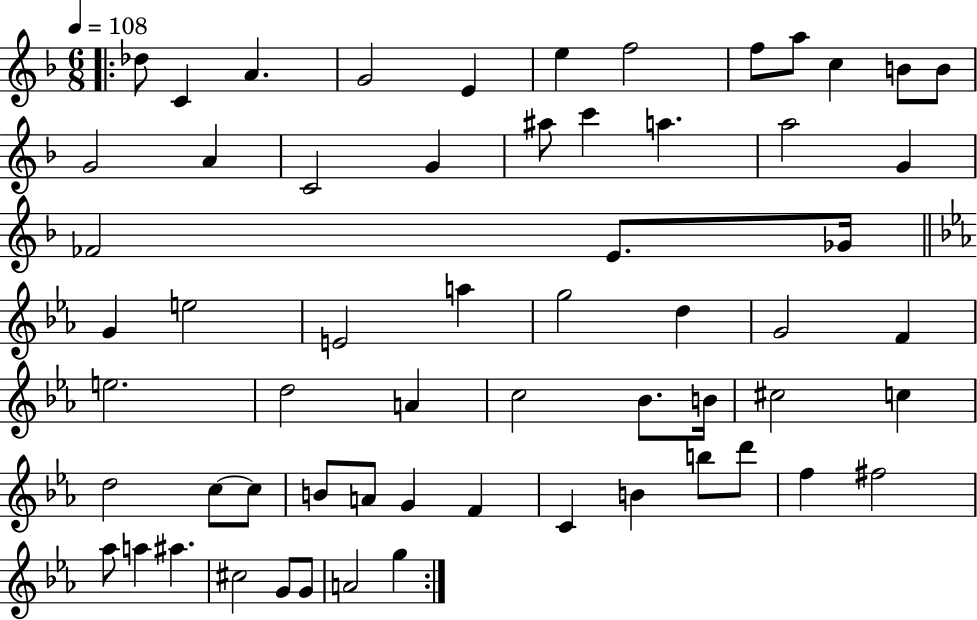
X:1
T:
M:6/8
L:1/8
Q:1/4=108
K:F
|: _d C2 A3 | G4 E2 | e2 f4 | f a c2 =B =B |
G4 A2 | C4 G2 | ^a c'2 =a3 | a4 G2 |
_F4 E3/2 _G/2 ||
K:Cm
G2 =e4 | =E4 =a2 | g4 d2 | G4 F2 |
=e6 | d4 =A2 | c4 B3/2 =B/2 | ^c4 =c2 |
d4 c- c | =B =A G2 F2 | C2 =B2 =b d' | f2 ^f4 |
a =a2 ^a3 | ^c4 G G | =A4 g2 :|